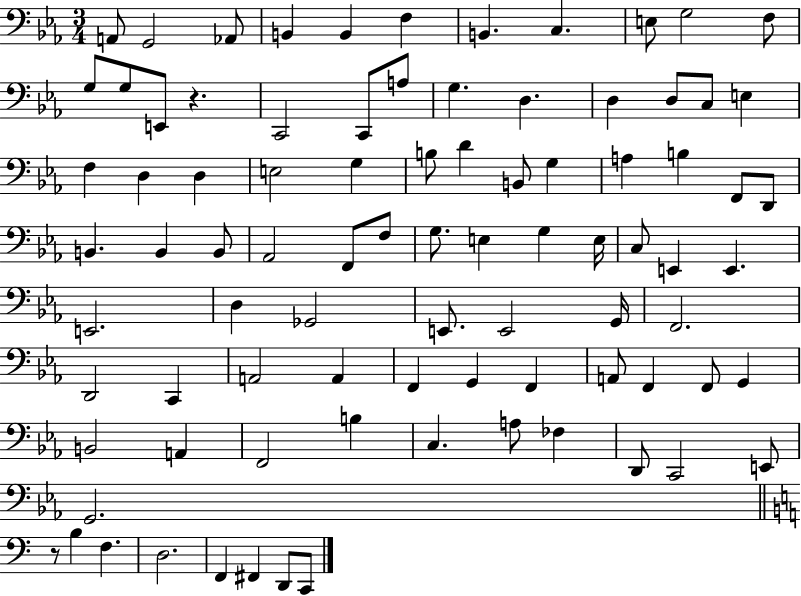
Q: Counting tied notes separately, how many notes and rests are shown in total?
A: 87